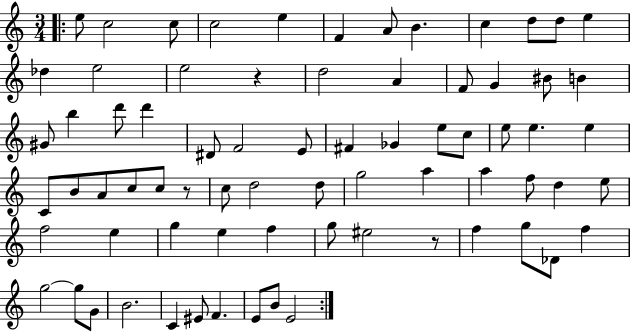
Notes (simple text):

E5/e C5/h C5/e C5/h E5/q F4/q A4/e B4/q. C5/q D5/e D5/e E5/q Db5/q E5/h E5/h R/q D5/h A4/q F4/e G4/q B#4/e B4/q G#4/e B5/q D6/e D6/q D#4/e F4/h E4/e F#4/q Gb4/q E5/e C5/e E5/e E5/q. E5/q C4/e B4/e A4/e C5/e C5/e R/e C5/e D5/h D5/e G5/h A5/q A5/q F5/e D5/q E5/e F5/h E5/q G5/q E5/q F5/q G5/e E#5/h R/e F5/q G5/e Db4/e F5/q G5/h G5/e G4/e B4/h. C4/q E#4/e F4/q. E4/e B4/e E4/h